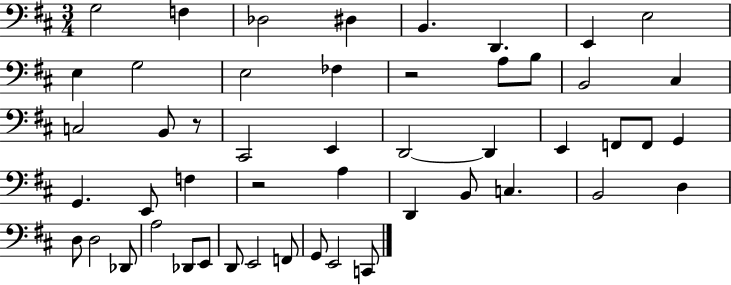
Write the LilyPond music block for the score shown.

{
  \clef bass
  \numericTimeSignature
  \time 3/4
  \key d \major
  g2 f4 | des2 dis4 | b,4. d,4. | e,4 e2 | \break e4 g2 | e2 fes4 | r2 a8 b8 | b,2 cis4 | \break c2 b,8 r8 | cis,2 e,4 | d,2~ d,4 | e,4 f,8 f,8 g,4 | \break g,4. e,8 f4 | r2 a4 | d,4 b,8 c4. | b,2 d4 | \break d8 d2 des,8 | a2 des,8 e,8 | d,8 e,2 f,8 | g,8 e,2 c,8 | \break \bar "|."
}